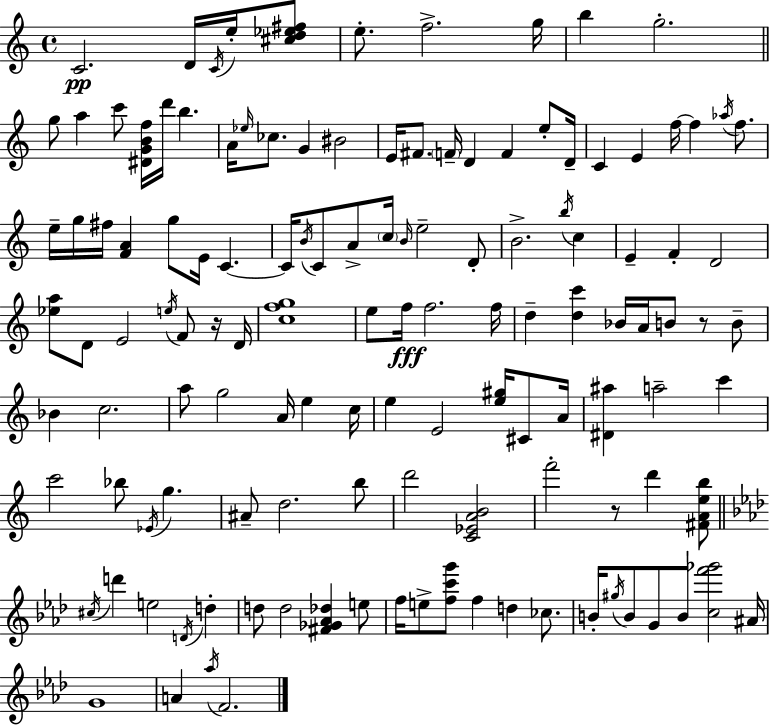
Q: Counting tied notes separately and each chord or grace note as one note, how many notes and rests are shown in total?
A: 128